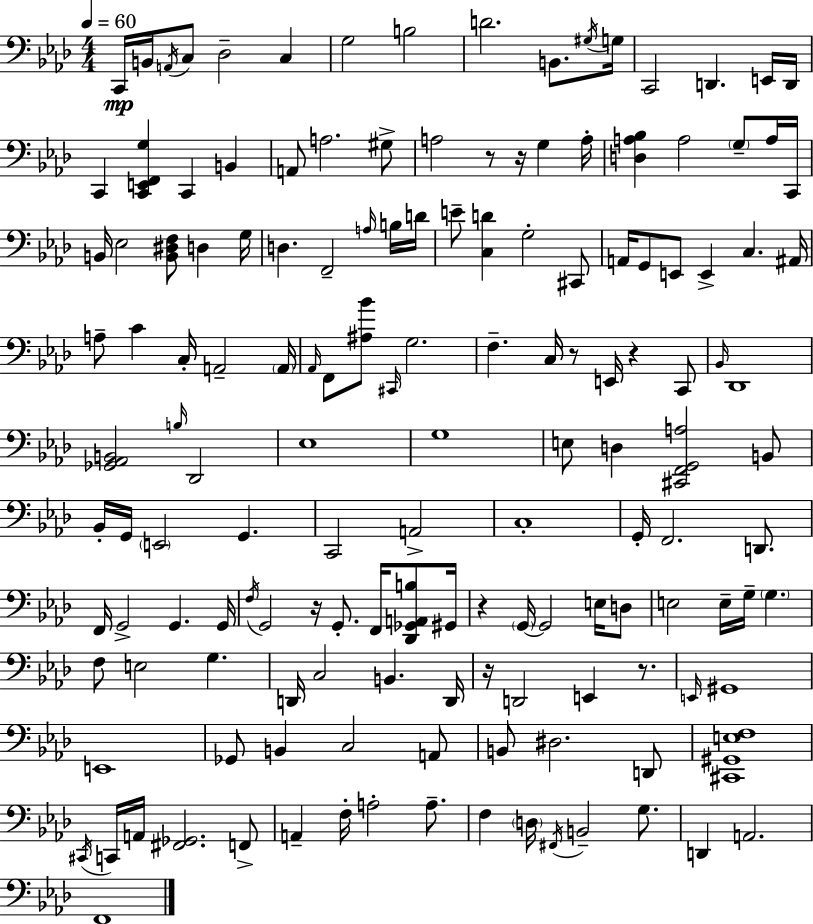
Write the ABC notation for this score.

X:1
T:
M:4/4
L:1/8
Q:1/4=60
K:Ab clef=bass
!mp!C,,/2 =B,,/2 {/=A,,/2} C, !tenuto!D,4 C,2 | G,4 =B,4 | =D6 =B,,3/2 {/^G,/2} =G,/2 | C,,4 =D,,3 =E,,/2 =D,,/2 |
C,,2 [C,,=E,,F,,G,]2 C,,2 =B,,2 | =A,, =A,6 !accent!^G, | =A,4 z z/2 G,2 .=A,/2 | [=D,=A,B,]2 =A,4 !tenuto!G, =A,/2 C,,/2 |
=B,,/2 E,4 [=B,,^D,F,] =D,2 G,/2 | =D,3 !tenuto!F,,4 {=A,/2} =B,/2 =D/2 | !tenuto!=E [C,=D]2 .G,4 ^C,, | =A,,/2 G,, =E,, !accent!=E,,2 C,3 ^A,,/2 |
!tenuto!=A, C2 .C,/2 !tenuto!=A,,4 =A,,/2 | {A,,/2} F,, [^A,B] {^C,,/2} G,6 | !tenuto!F,3 C,/2 z =E,,/2 z2 C,, | {B,,/2} D,,8 |
[_G,,A,,=B,,]4 {=B,/2} D,,4 | E,8 | G,8 | =E, =D,2 [^C,,F,,G,,=A,]4 =B,, |
.B,,/2 G,,/2 =E,,4 G,,3 | C,,4 !accent!=A,,4 | .C,8 | .G,,/2 F,,6 =D,,3/2 |
F,,/2 !accent!G,,4 G,,3 G,,/2 | {/F,/2} G,,4 z/2 .G,,3/2 F,,/2 [D,,_G,,=A,,=B,] ^G,,/2 | z2 G,,/2- G,,4 =E,/2 =D, | =E,4 !tenuto!=E,/2 !tenuto!G,/2 G,3 |
F, =E,4 G,3 | =D,,/2 C,4 =B,,3 =D,,/2 | z/2 =D,,4 =E,,2 z3/2 | {=E,,/2} ^G,,8 |
=E,,8 | _G,, =B,,2 C,4 =A,, | =B,, ^D,6 =D,, | [^C,,^G,,=E,F,]8 |
{/^C,,/2} =C,,/2 =A,,/2 [^F,,_G,,]6 !accent!=F,, | !tenuto!=A,,2 .F,/2 .=A,4 !tenuto!=A,3/2 | F,2 =D,/2 {/^F,,/2} !tenuto!=B,,4 G,3/2 | =D,,2 =A,,6 |
F,,8 |]